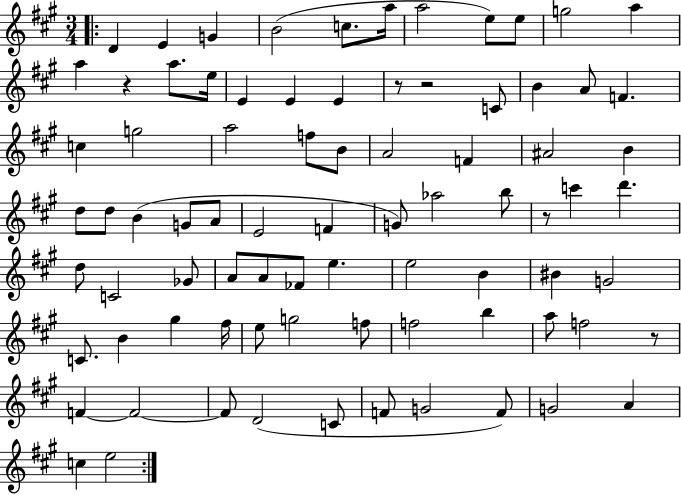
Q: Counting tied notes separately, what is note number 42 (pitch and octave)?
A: D6